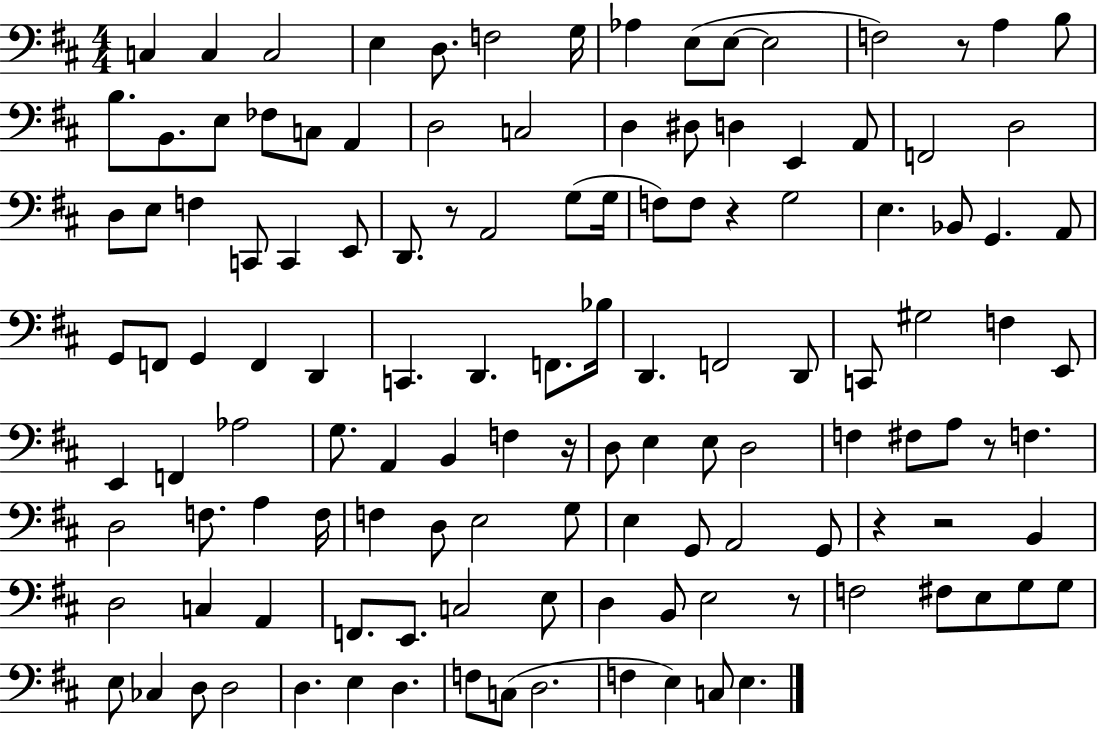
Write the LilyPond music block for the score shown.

{
  \clef bass
  \numericTimeSignature
  \time 4/4
  \key d \major
  c4 c4 c2 | e4 d8. f2 g16 | aes4 e8( e8~ e2 | f2) r8 a4 b8 | \break b8. b,8. e8 fes8 c8 a,4 | d2 c2 | d4 dis8 d4 e,4 a,8 | f,2 d2 | \break d8 e8 f4 c,8 c,4 e,8 | d,8. r8 a,2 g8( g16 | f8) f8 r4 g2 | e4. bes,8 g,4. a,8 | \break g,8 f,8 g,4 f,4 d,4 | c,4. d,4. f,8. bes16 | d,4. f,2 d,8 | c,8 gis2 f4 e,8 | \break e,4 f,4 aes2 | g8. a,4 b,4 f4 r16 | d8 e4 e8 d2 | f4 fis8 a8 r8 f4. | \break d2 f8. a4 f16 | f4 d8 e2 g8 | e4 g,8 a,2 g,8 | r4 r2 b,4 | \break d2 c4 a,4 | f,8. e,8. c2 e8 | d4 b,8 e2 r8 | f2 fis8 e8 g8 g8 | \break e8 ces4 d8 d2 | d4. e4 d4. | f8 c8( d2. | f4 e4) c8 e4. | \break \bar "|."
}